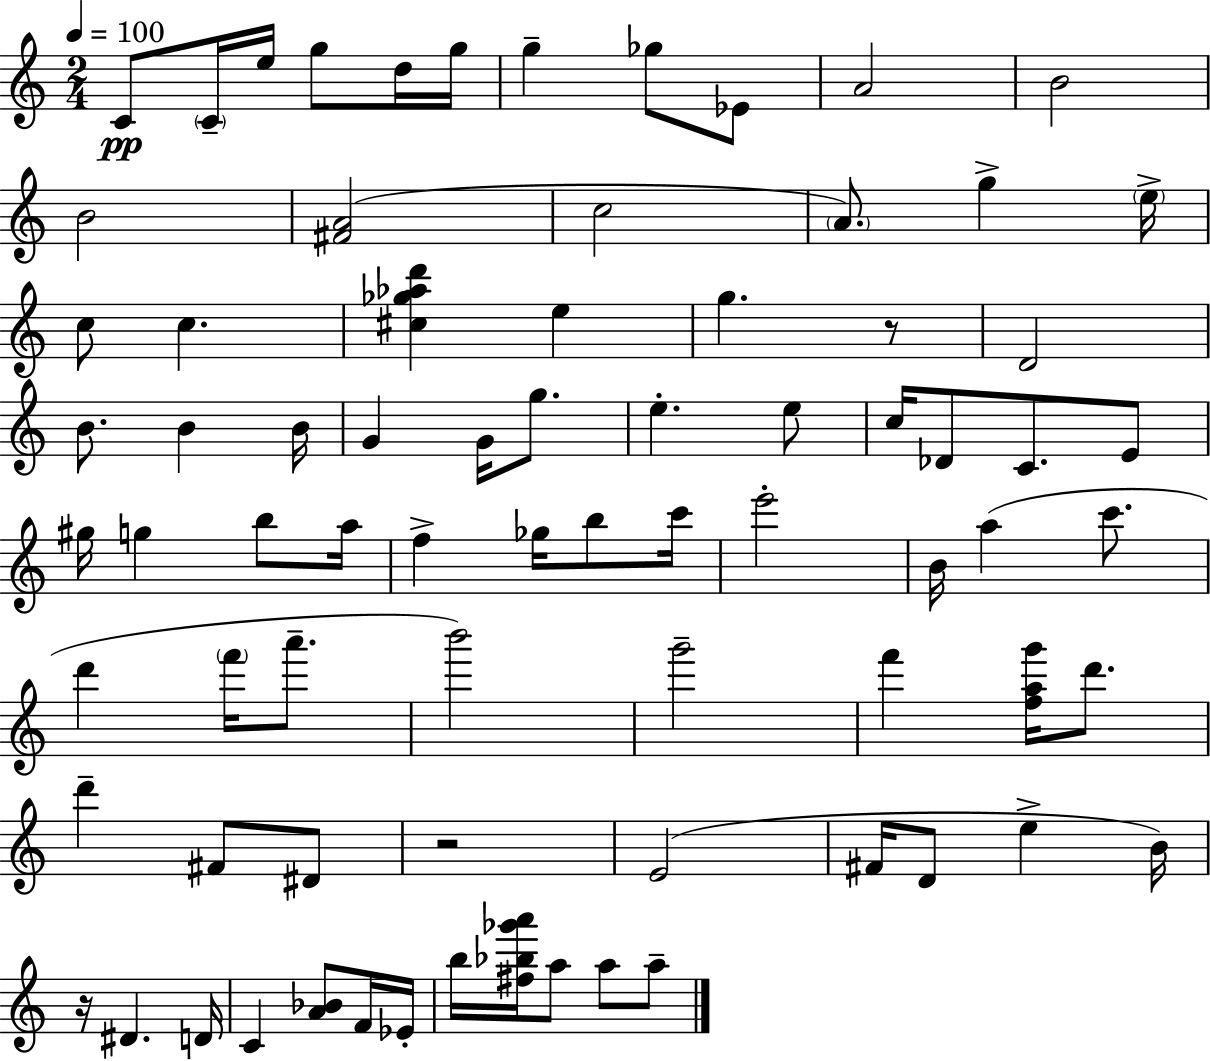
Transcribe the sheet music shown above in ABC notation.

X:1
T:
M:2/4
L:1/8
Q:1/4=100
K:Am
!pp!C !tenuto!C/2 e/2 g d/2 g/2 | !tenuto!g2 _g _E | A4 | B4 |
B4 | ([^FA]4 | c4 | A3/2) !accent!g2 !accent!e/2 |
c c3 | [^c_g_ad']2 e2 | g3 z | D4 |
B3/2 B2 B/2 | G2 G/2 g3/2 | .e3 e | c/2 _D C3/2 E |
^g/2 =g2 b a/2 | !accent!f2 _g/2 b c'/2 | .e'4 | B/2 (a2 c'3/2 |
d'2 f'/2 !tenuto!a'3/2 | b'4) | !tenuto!g'4 | f'2 [fag']/2 d'3/2 |
!tenuto!d'2 ^F ^D | z4 | (E4 | ^F/2 D !accent!e2 B/2) |
z/2 ^D3 =D/2 | C2 [A_B] F/2 ._E/2 | b/2 [^f_b_g'a']/2 a a !tenuto!a |]